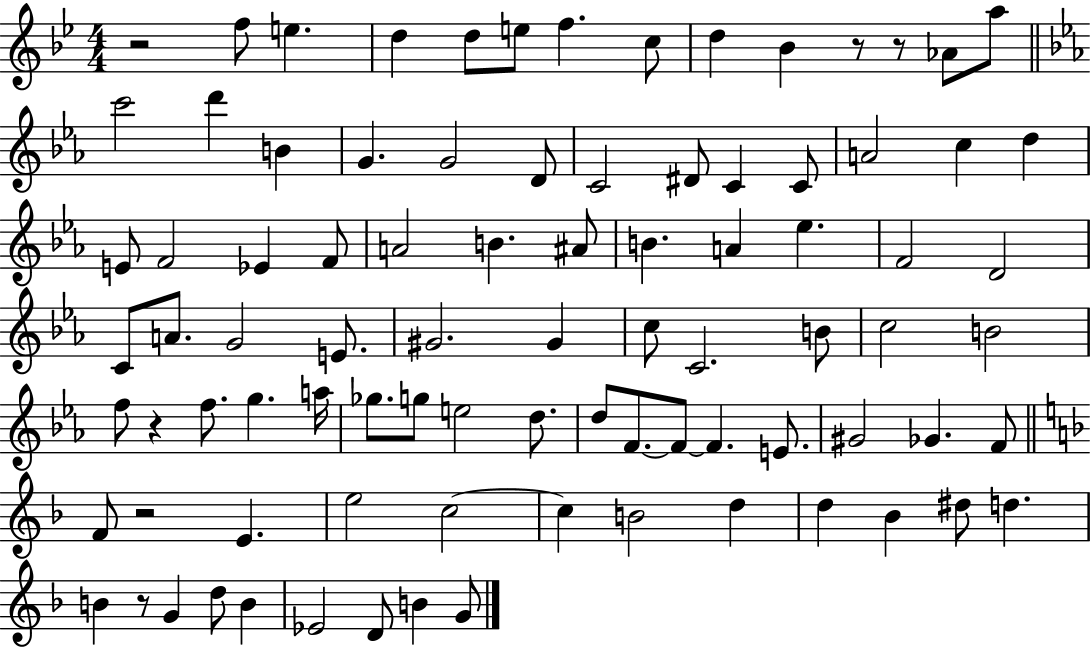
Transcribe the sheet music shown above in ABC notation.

X:1
T:
M:4/4
L:1/8
K:Bb
z4 f =e3 | d2 d =e f3 c | d2 B2 z z _A =a ||
K:Cm
c'4 d'2 =B2 | G3 G4 D | C4 ^D C2 C | =A4 c2 d2 |
=E F4 _E2 F | =A4 =B3 ^A | =B3 =A2 e3 | F4 D4 |
C =A3/2 G4 =E3/2 | ^G6 ^G2 | c C6 =B | c4 =B4 |
f z2 f3/2 g3 =a/2 | _g3/2 =g =e4 d3/2 | d F3/2- F- F3 =E3/2 | ^G4 _G3 F ||
K:F
F z4 E3 | e4 c4- | c2 =B4 d2 | d2 B2 ^d =d3 |
=B2 z G2 d =B2 | _E4 D =B2 G |]